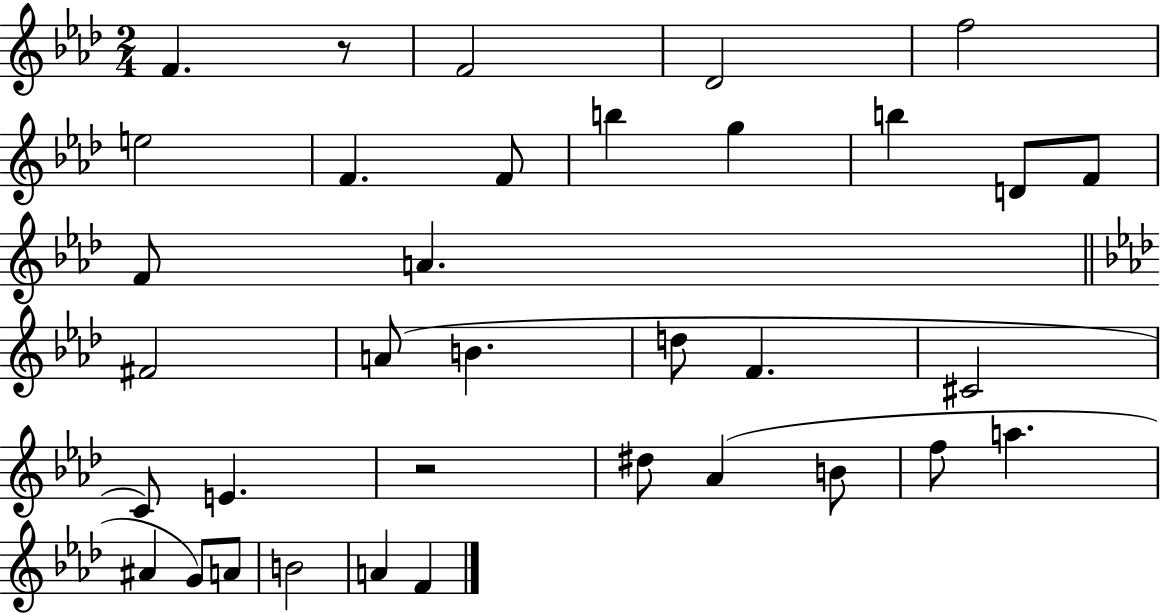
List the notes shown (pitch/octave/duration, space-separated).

F4/q. R/e F4/h Db4/h F5/h E5/h F4/q. F4/e B5/q G5/q B5/q D4/e F4/e F4/e A4/q. F#4/h A4/e B4/q. D5/e F4/q. C#4/h C4/e E4/q. R/h D#5/e Ab4/q B4/e F5/e A5/q. A#4/q G4/e A4/e B4/h A4/q F4/q